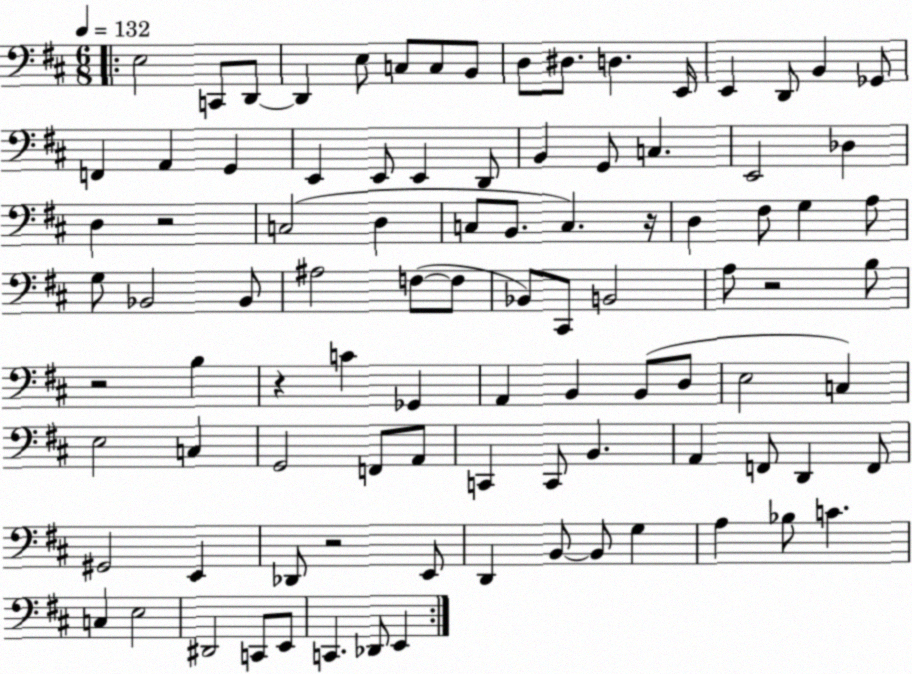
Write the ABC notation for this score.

X:1
T:
M:6/8
L:1/8
Q:1/4=132
K:D clef=bass
|: E,4 =C,, D,,- | D,,2 E, =C, =C, B,, | D, ^D,3/2 =D,3 E,,/2 | E,,2 D,, B,,2 _G,, |
=F,,2 A,,2 G,,2 | E,,2 E,, E,,2 D,, | B,,2 G,, =C,3 | E,,4 _D,2 |
D,2 z4 | (=C,4 D,2 | =C, B,,3/2 =C,3) z/2 | D,2 F, G,2 A, |
G, _B,,4 _B,, | ^A,4 (=F,- =F, | _B,,) C,, =B,,4 | A, z4 B, |
z4 B,2 | z2 =C2 _G,,2 | A,,2 B,,2 (B,, D, | E,4 =C,2) |
E,4 =C,2 | G,,4 =F,, A,, | =C,,2 =C,, B,,3 | A,,2 =F,, D,,2 =F,, |
^G,,4 E,,2 | _D,, z4 E,, | D,,2 B,,- B,, G,2 | A,2 _B, =C3 |
=C,2 E,4 | ^D,,4 =C,, E,, | =C,,3 _D,, E,,2 :|